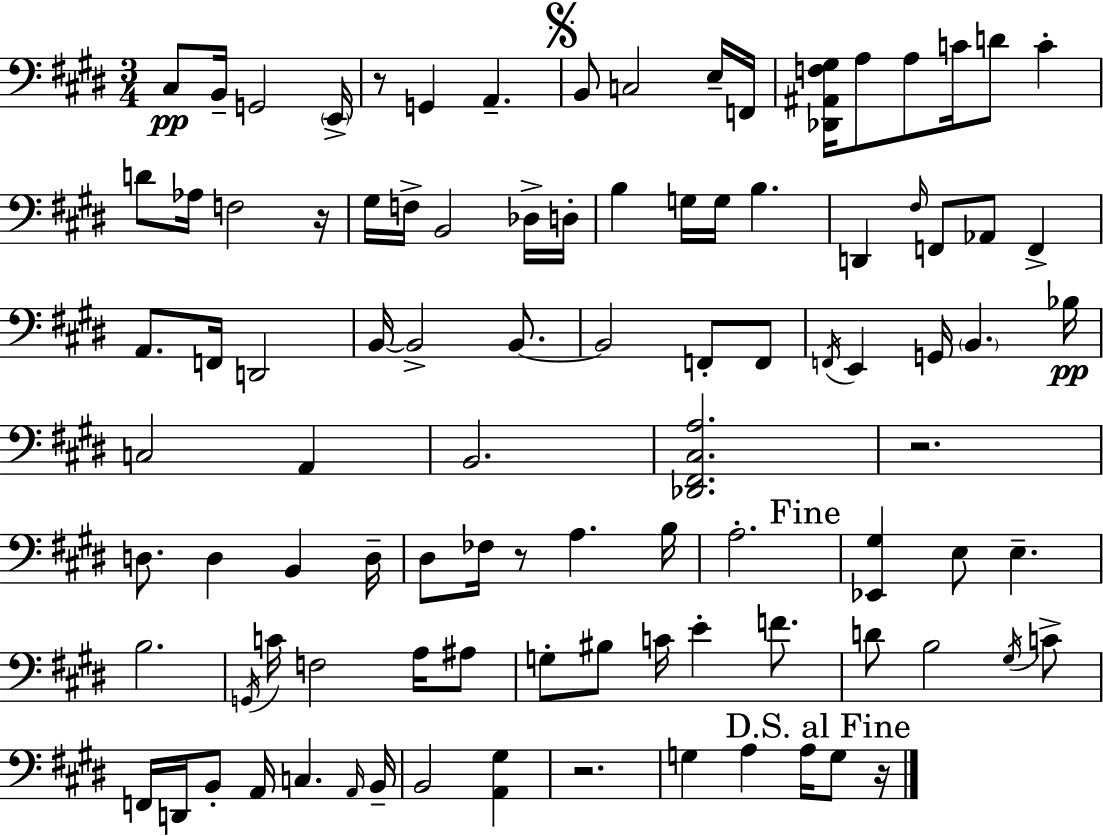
{
  \clef bass
  \numericTimeSignature
  \time 3/4
  \key e \major
  cis8\pp b,16-- g,2 \parenthesize e,16-> | r8 g,4 a,4.-- | \mark \markup { \musicglyph "scripts.segno" } b,8 c2 e16-- f,16 | <des, ais, f gis>16 a8 a8 c'16 d'8 c'4-. | \break d'8 aes16 f2 r16 | gis16 f16-> b,2 des16-> d16-. | b4 g16 g16 b4. | d,4 \grace { fis16 } f,8 aes,8 f,4-> | \break a,8. f,16 d,2 | b,16~ b,2-> b,8.~ | b,2 f,8-. f,8 | \acciaccatura { f,16 } e,4 g,16 \parenthesize b,4. bes16\pp | \break c2 a,4 | b,2. | <des, fis, cis a>2. | r2. | \break d8. d4 b,4 d16-- | dis8 fes16 r8 a4. b16 | a2.-. | \once \override Score.RehearsalMark.break-visibility = #begin-of-line-invisible \once \override Score.RehearsalMark.self-alignment-X = #RIGHT \mark "Fine" <ees, gis>4 e8 e4.-- | \break b2. | \acciaccatura { g,16 } c'16 f2 a16 ais8 | g8-. bis8 c'16 e'4-. f'8. | d'8 b2 \acciaccatura { gis16 } c'8-> | \break f,16 d,16 b,8-. a,16 c4. \grace { a,16 } b,16-- | b,2 <a, gis>4 | r2. | g4 a4 a16 g8 r16 | \break \once \override Score.RehearsalMark.break-visibility = #begin-of-line-invisible \once \override Score.RehearsalMark.self-alignment-X = #RIGHT \mark "D.S. al Fine" \bar "|."
}